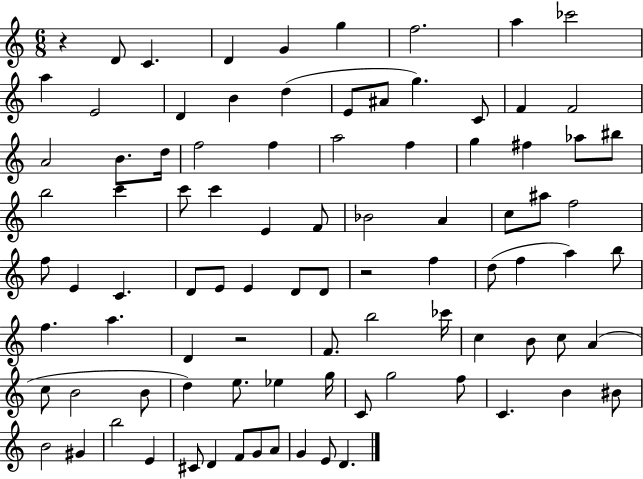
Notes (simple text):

R/q D4/e C4/q. D4/q G4/q G5/q F5/h. A5/q Cb6/h A5/q E4/h D4/q B4/q D5/q E4/e A#4/e G5/q. C4/e F4/q F4/h A4/h B4/e. D5/s F5/h F5/q A5/h F5/q G5/q F#5/q Ab5/e B#5/e B5/h C6/q C6/e C6/q E4/q F4/e Bb4/h A4/q C5/e A#5/e F5/h F5/e E4/q C4/q. D4/e E4/e E4/q D4/e D4/e R/h F5/q D5/e F5/q A5/q B5/e F5/q. A5/q. D4/q R/h F4/e. B5/h Cb6/s C5/q B4/e C5/e A4/q C5/e B4/h B4/e D5/q E5/e. Eb5/q G5/s C4/e G5/h F5/e C4/q. B4/q B#4/e B4/h G#4/q B5/h E4/q C#4/e D4/q F4/e G4/e A4/e G4/q E4/e D4/q.